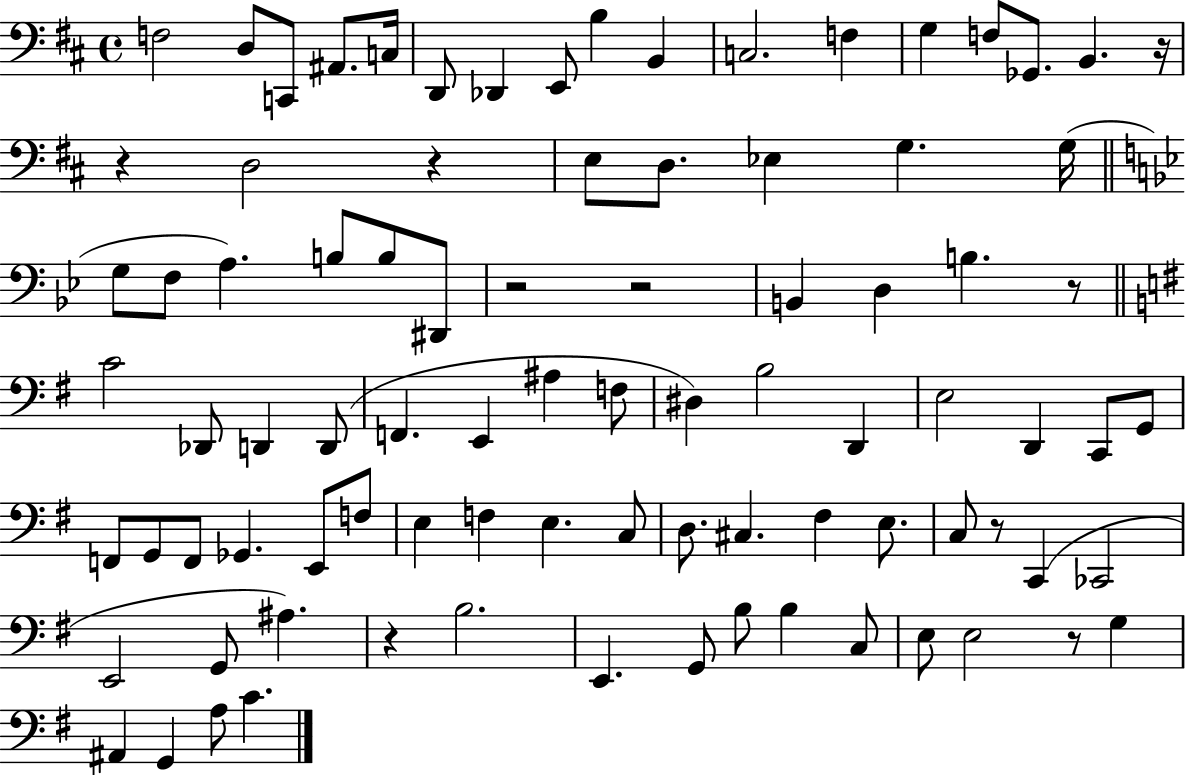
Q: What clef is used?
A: bass